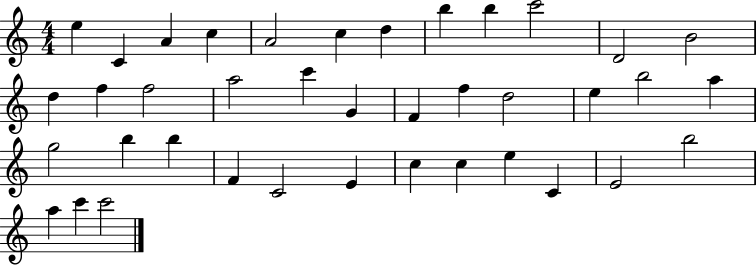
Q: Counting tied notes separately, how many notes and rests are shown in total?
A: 39